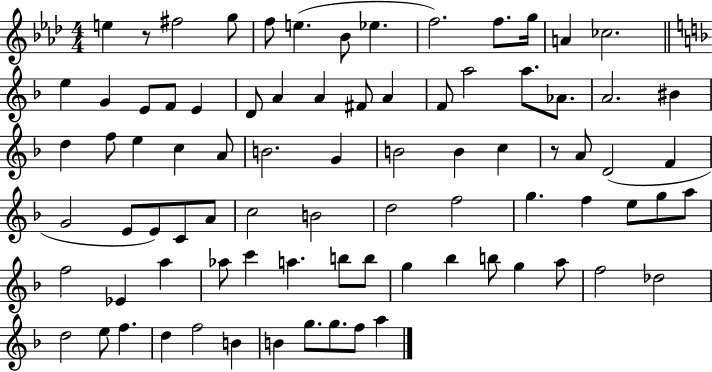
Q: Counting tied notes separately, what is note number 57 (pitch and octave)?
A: Eb4